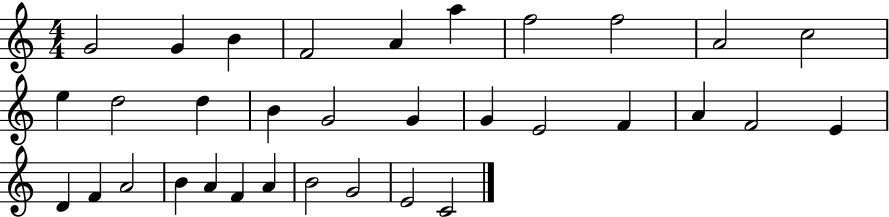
X:1
T:
M:4/4
L:1/8
K:C
G4 G2 B2 | F4 A2 a2 | f4 f4 | A4 c4 |
e2 d4 d2 | B2 G4 G2 | G2 E4 F2 | A2 F4 E2 |
D2 F2 A4 | B2 A2 F2 A2 | B4 G4 | E4 C4 |]